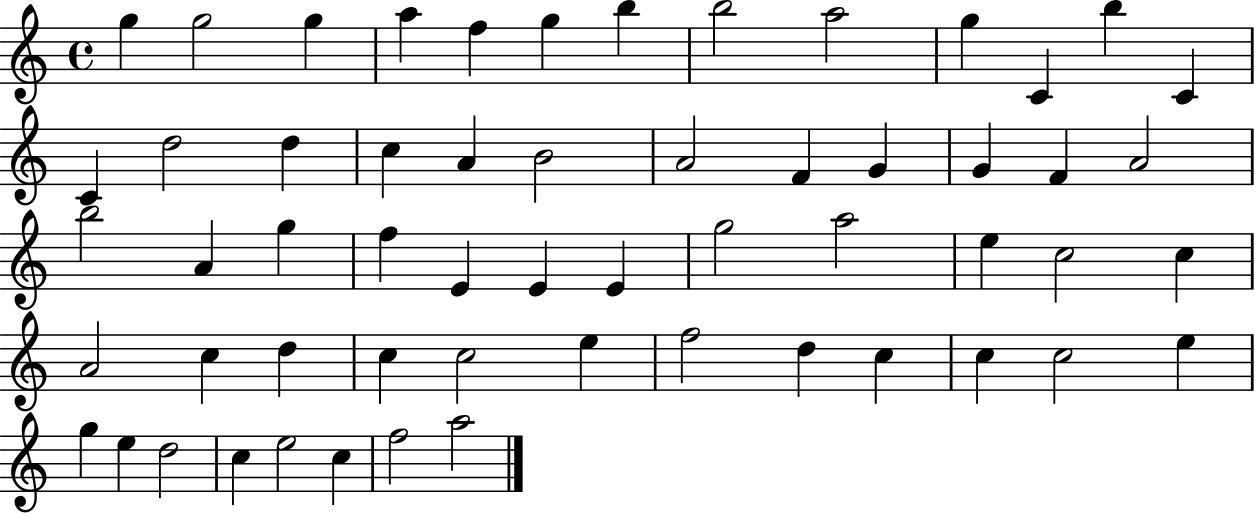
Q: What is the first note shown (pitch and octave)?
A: G5